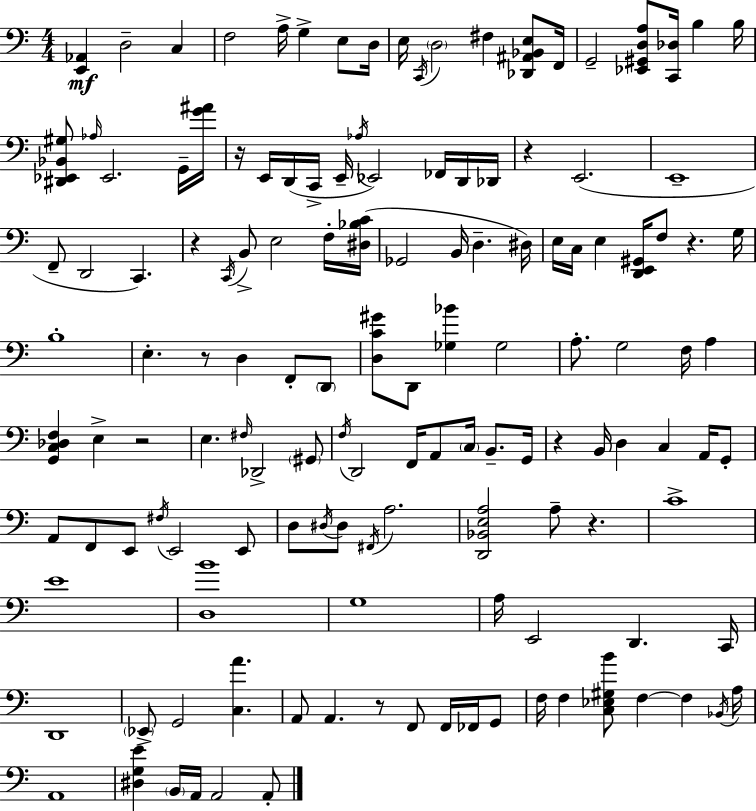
{
  \clef bass
  \numericTimeSignature
  \time 4/4
  \key c \major
  <e, aes,>4\mf d2-- c4 | f2 a16-> g4-> e8 d16 | e16 \acciaccatura { c,16 } \parenthesize d2 fis4 <des, ais, bes, e>8 f,16 | g,2-- <ees, gis, d a>8 <c, des>16 b4 b16 | \break <dis, ees, bes, gis>8 \grace { aes16 } ees,2. g,16-- <g' ais'>16 | r16 e,16 d,16( c,16-> e,16-- \acciaccatura { aes16 }) ees,2 fes,16 d,16 des,16 | r4 e,2.( | e,1-- | \break f,8-- d,2 c,4.) | r4 \acciaccatura { c,16 } b,8-> e2 f16-. <dis bes c'>16( | ges,2 b,16 d4.-- dis16) | e16 c16 e4 <d, e, gis,>16 f8 r4. g16 | \break b1-. | e4.-. r8 d4 f,8-. \parenthesize d,8 | <d c' gis'>8 d,8 <ges bes'>4 ges2 | a8.-. g2 f16 a4 | \break <g, c des f>4 e4-> r2 | e4. \grace { fis16 } des,2-> \parenthesize gis,8 | \acciaccatura { f16 } d,2 f,16 a,8 \parenthesize c16 b,8.-- g,16 | r4 b,16 d4 c4 a,16 g,8-. | \break a,8 f,8 e,8 \acciaccatura { fis16 } e,2 e,8 | d8 \acciaccatura { dis16 } dis8 \acciaccatura { fis,16 } a2. | <d, bes, e a>2 a8-- r4. | c'1-> | \break e'1 | <d b'>1 | g1 | a16 e,2 d,4. c,16 | \break d,1 | \parenthesize ees,8-> g,2 <c a'>4. | a,8 a,4. r8 f,8 f,16 fes,16 g,8 | f16 f4 <c ees gis b'>8 f4~ f4 \acciaccatura { bes,16 } a16 | \break a,1 | <dis g e'>4 \parenthesize b,16 a,16 a,2 a,8-. | \bar "|."
}